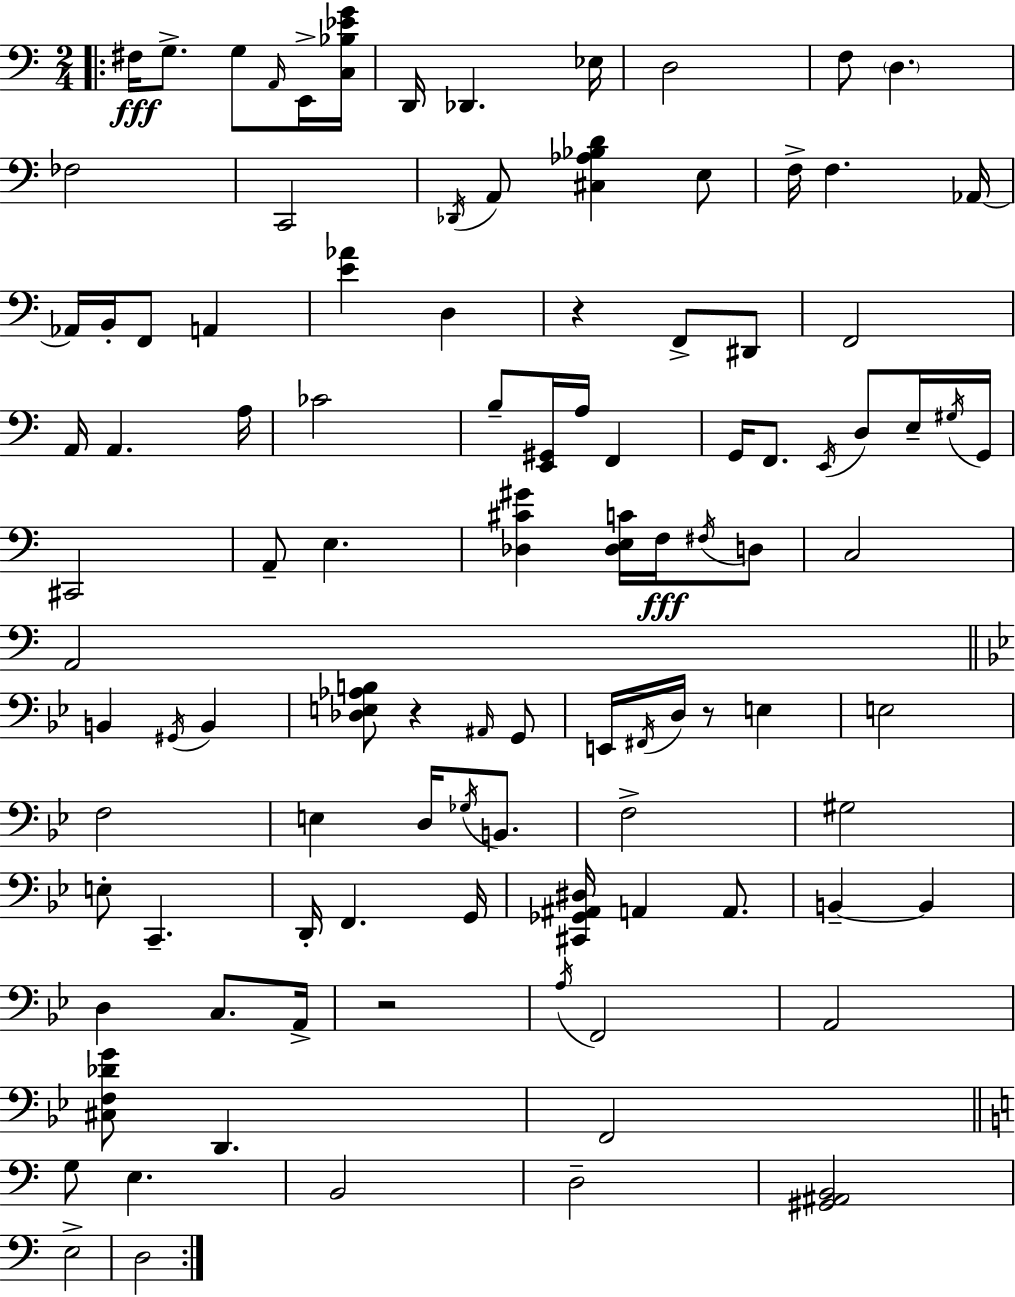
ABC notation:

X:1
T:
M:2/4
L:1/8
K:Am clef=bass
|: !fff!^F,/2 !accent!G,3/2 G, {A,,/2} !accent!E,,/2 [C,_B,_EG]/2 | D,,/2 _D,,3 _E,/2 | D,4 | F, D,3 |
_F,4 | C,,4 | {/_D,,/2} A,, [^C,_A,_B,=D]2 E, | !accent!F,/2 F,3 _A,,/2- |
_A,,/2 .B,,/2 F,, =A,,2 | [E_A]2 D,2 | z2 !accent!F,, ^D,, | F,,4 |
A,,/2 A,,3 A,/2 | _C4 | !tenuto!B, [E,,^G,,]/2 A,/2 F,,2 | G,,/2 F,,3/2 {/E,,/2} D, !tenuto!E,/2 {/^G,/2} =G,,/2 |
^C,,4 | !tenuto!A,, E,3 | [_D,^C^G]2 [_D,E,=C]/2 !fff!F,/2 {/^F,/2} =D, | C,4 |
A,,4 ||
K:Bb clef=bass
=B,,2 {/^G,,/2} =B,,2 | [_D,=E,_A,=B,] z2 {^A,,/2} G,, | =E,,/2 {/^F,,/2} D,/2 z =E,2 | =E,4 |
F,4 | =E,2 D,/2 {/_G,/2} =B,,3/2 | !accent!F,4 | ^G,4 |
.=E, !tenuto!C,,3 | .D,,/2 F,,3 G,,/2 | [^C,,_G,,^A,,^D,]/2 =A,,2 =A,,3/2 | !tenuto!=B,,2- =B,,2 |
D,2 C,3/2 !accent!A,,/2 | z4 | {/A,/2} F,,4 | A,,4 |
[^C,F,_DG] =D,,3 | F,,4 ||
K:C clef=bass
G, E,3 | B,,4 | !tenuto!D,4 | [^G,,^A,,B,,]4 |
!accent!E,4 | D,4 :|